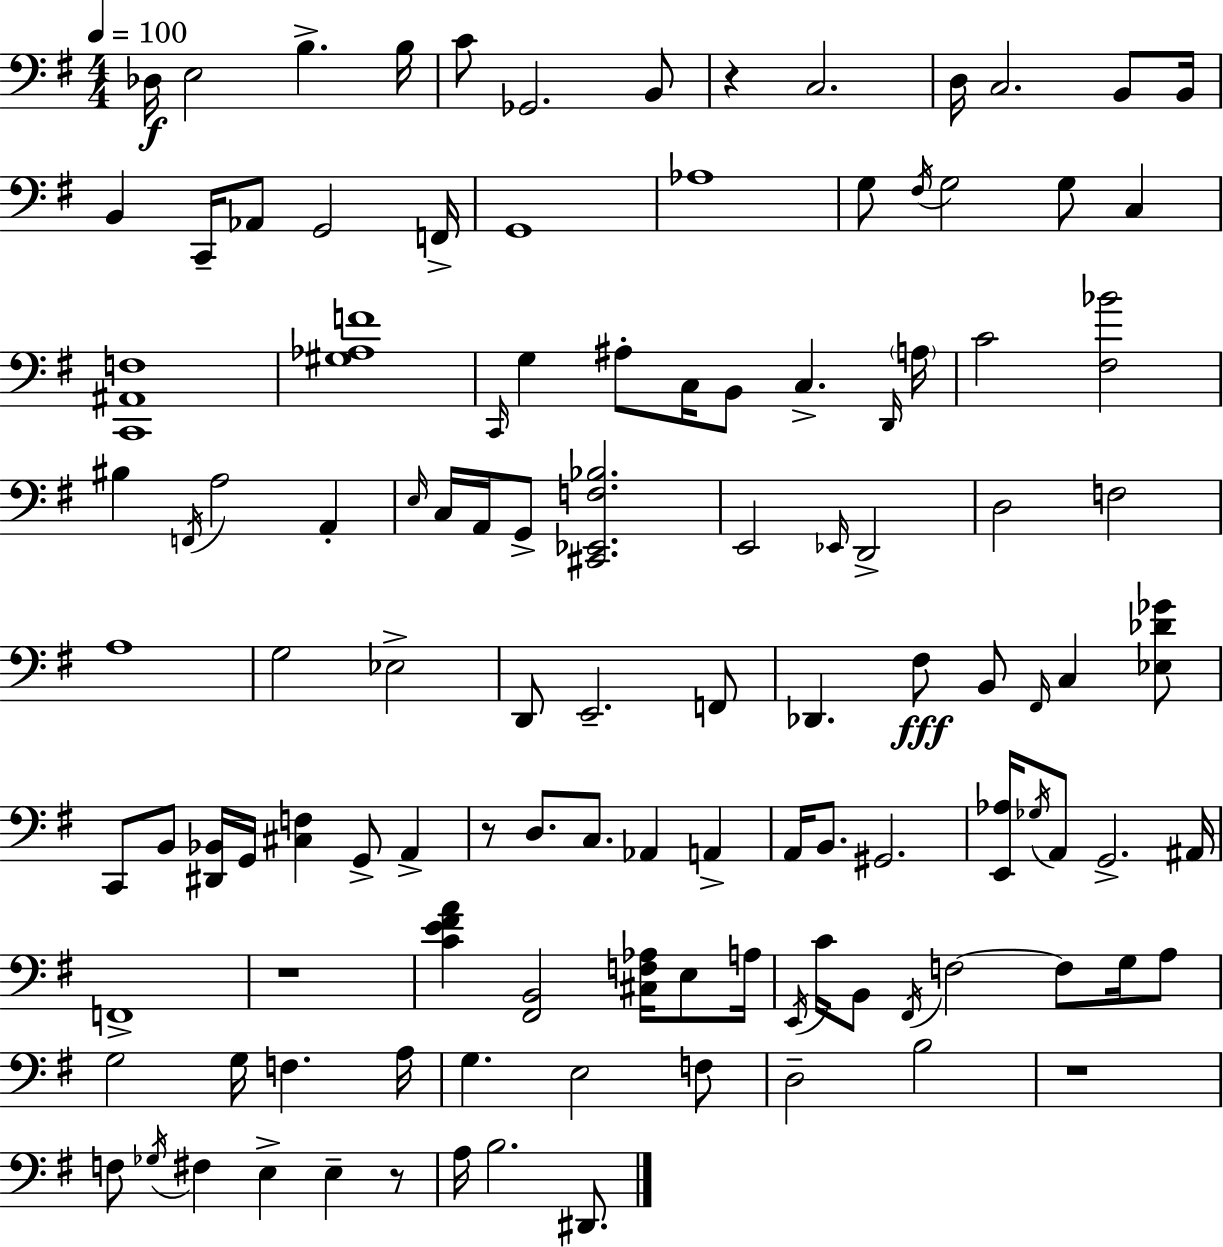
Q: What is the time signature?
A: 4/4